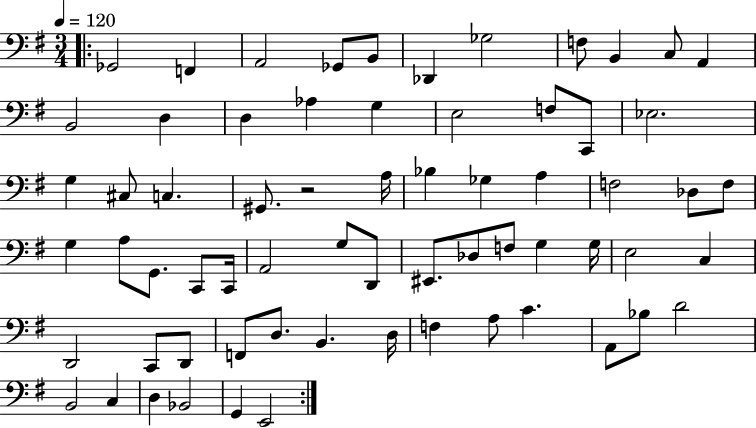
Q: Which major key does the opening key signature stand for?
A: G major